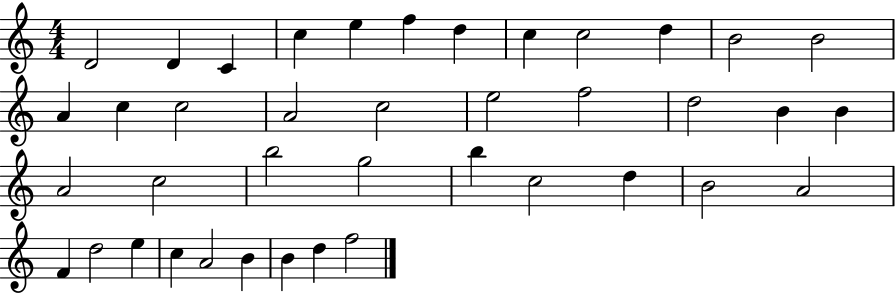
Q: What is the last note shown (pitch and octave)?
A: F5